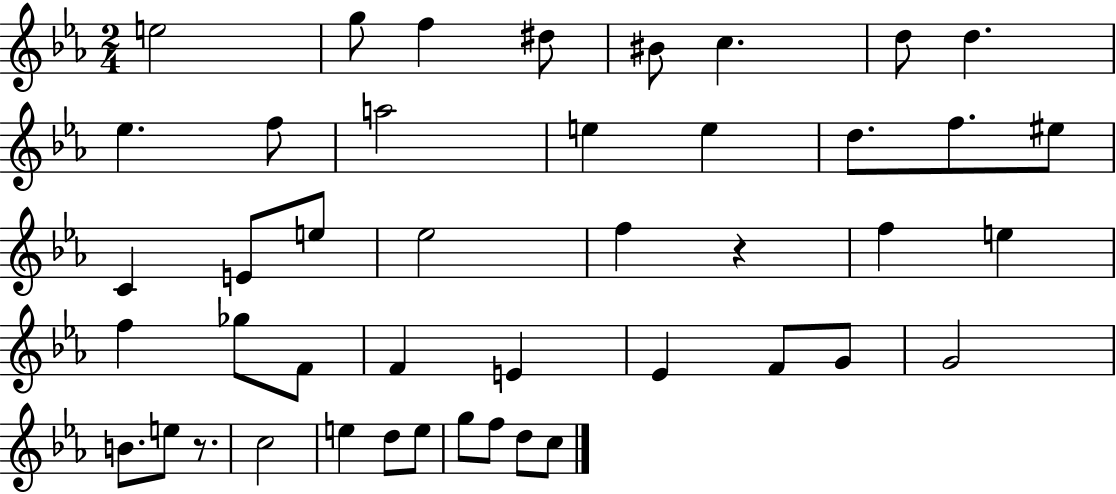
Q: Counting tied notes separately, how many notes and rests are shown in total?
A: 44